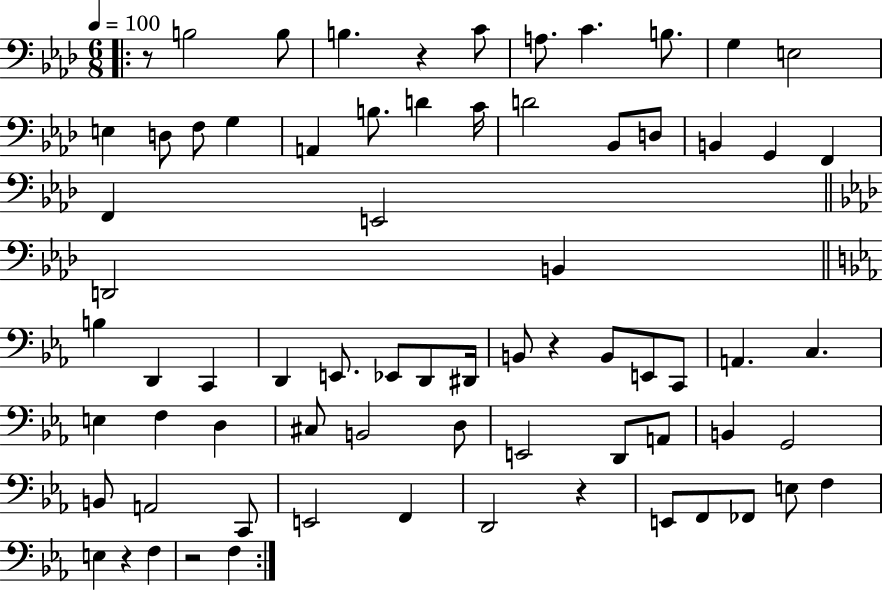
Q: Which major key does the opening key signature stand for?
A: Ab major